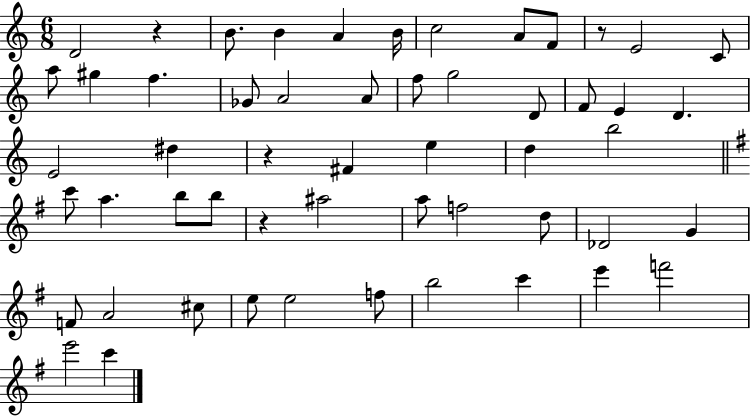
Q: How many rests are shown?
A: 4